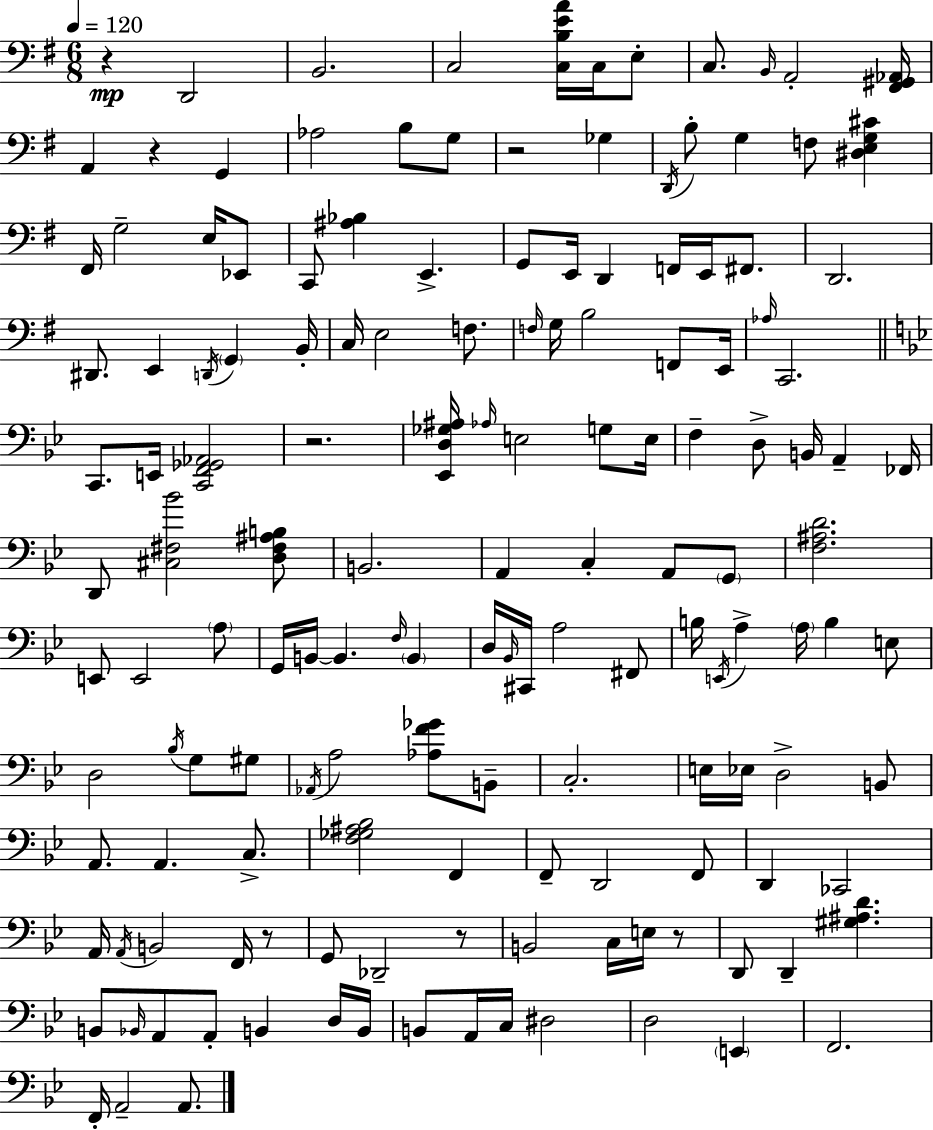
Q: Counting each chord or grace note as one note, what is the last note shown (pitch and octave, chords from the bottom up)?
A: A2